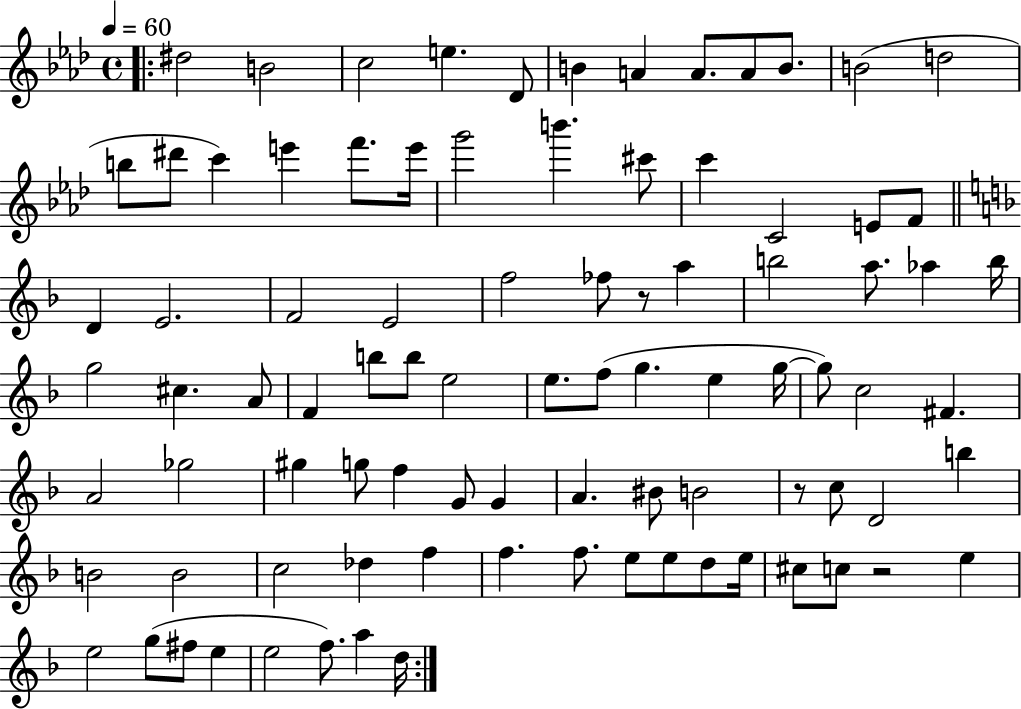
X:1
T:
M:C
L:1/8
Q:1/4=60
K:Ab
|: ^d4 =B4 | c4 =e3 D | =B2 =A2 =A3/2 =A =B3/2 | (=B4 =d4 |
=b ^d' c'2) =e'2 f'3/2 =e'/2 | g'4 =b'3 ^c' | c'2 C4 =E F ||
K:F
D2 E6 | F4 E4 | f4 _f z a2 | =b4 a3/2 _a2 =b/2 |
g4 ^c3 A | F2 =b =b e4 | e3/2 (f g3 e2 g/2- | g) c4 ^F3 |
A4 _g4 | ^g2 =g f2 =G =G2 | A3 ^B =B4 | z c D4 =b2 |
=B4 =B4 | c4 _d2 f2 | f3 f3/2 e e d e/2 | ^c =c z4 e2 |
e4 (g ^f e2 | e4 f3/2) a2 d/2 :|